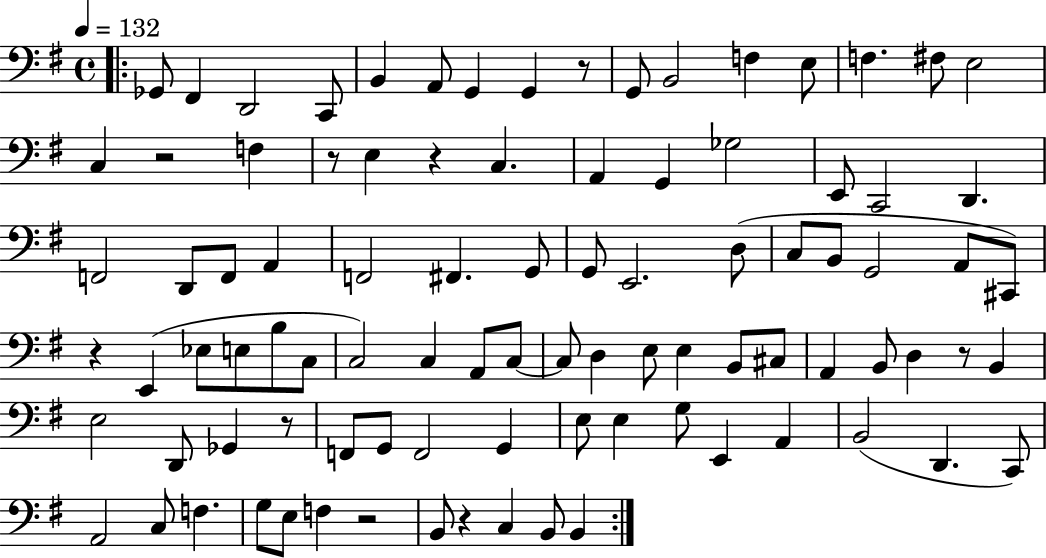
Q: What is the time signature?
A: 4/4